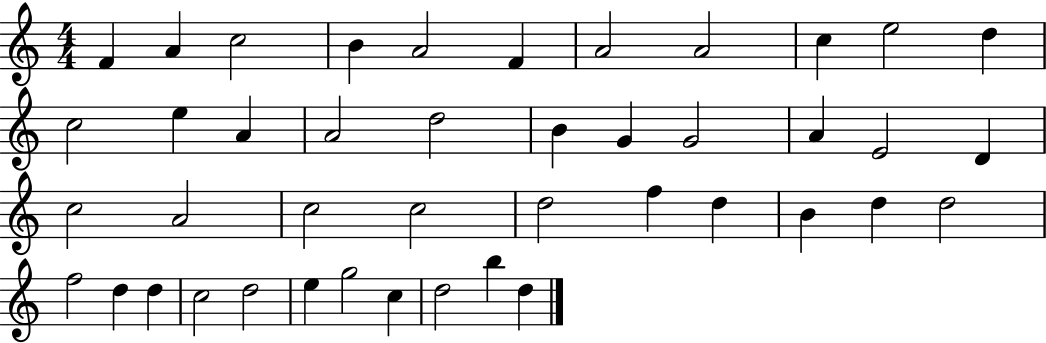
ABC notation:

X:1
T:
M:4/4
L:1/8
K:C
F2 A2 c4 | B2 A4 F2 | A4 A4 | c2 e4 d2 |
c4 e2 A2 | A4 d4 | B2 G2 G4 | A2 E4 D2 |
c4 A4 | c4 c4 | d4 f2 d2 | B2 d2 d4 |
f4 d2 d2 | c4 d4 | e2 g4 c2 | d4 b2 d2 |]